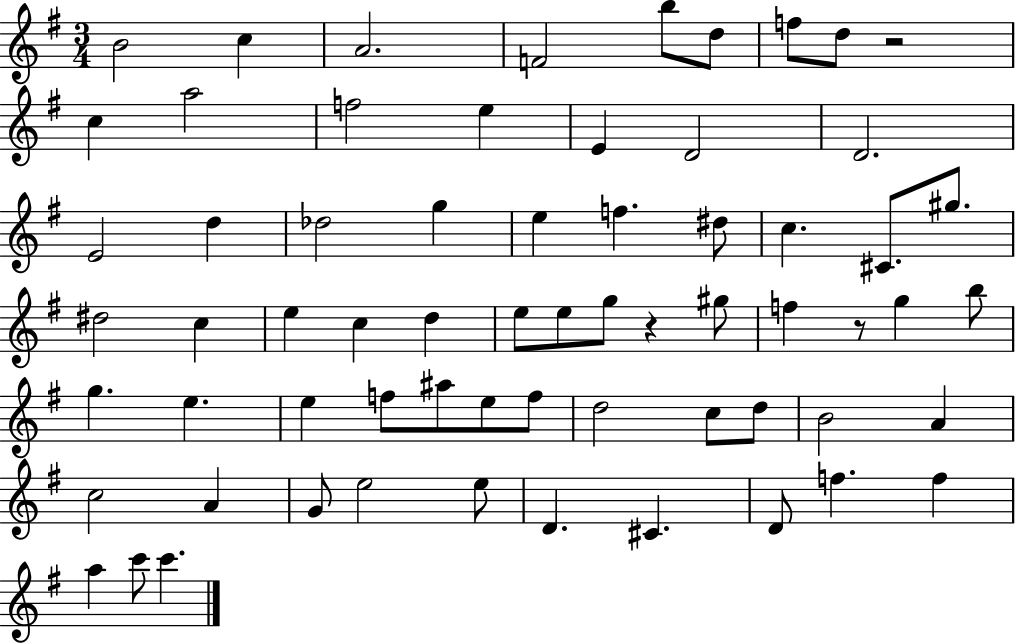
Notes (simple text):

B4/h C5/q A4/h. F4/h B5/e D5/e F5/e D5/e R/h C5/q A5/h F5/h E5/q E4/q D4/h D4/h. E4/h D5/q Db5/h G5/q E5/q F5/q. D#5/e C5/q. C#4/e. G#5/e. D#5/h C5/q E5/q C5/q D5/q E5/e E5/e G5/e R/q G#5/e F5/q R/e G5/q B5/e G5/q. E5/q. E5/q F5/e A#5/e E5/e F5/e D5/h C5/e D5/e B4/h A4/q C5/h A4/q G4/e E5/h E5/e D4/q. C#4/q. D4/e F5/q. F5/q A5/q C6/e C6/q.